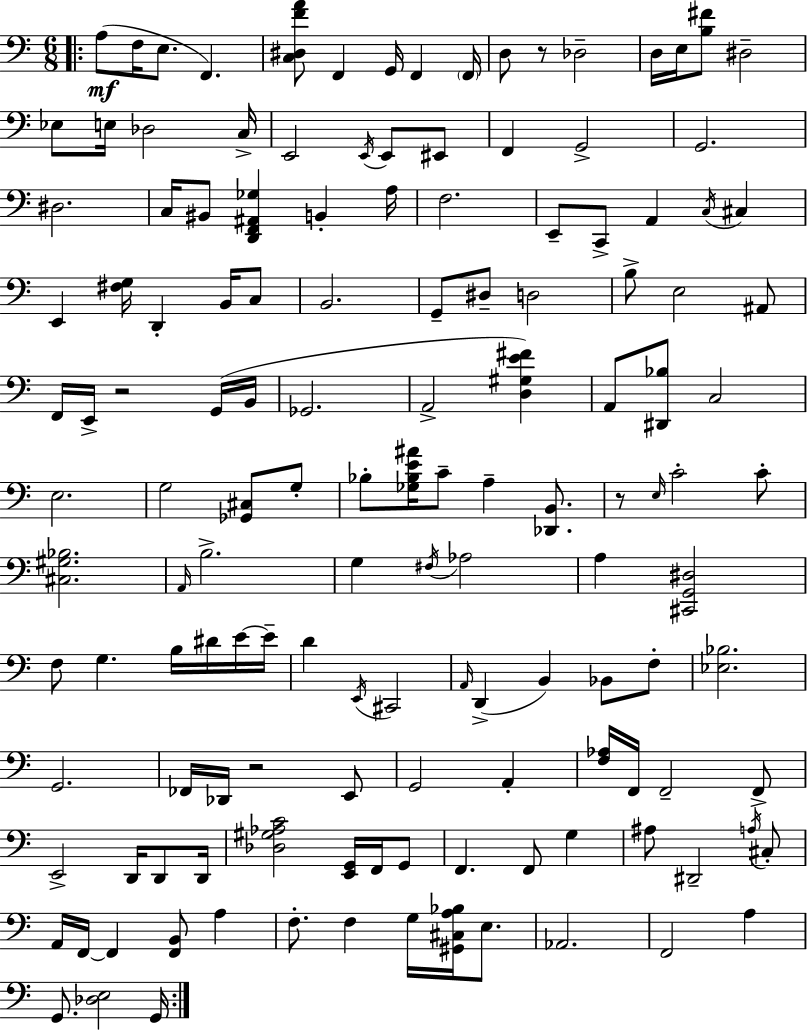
A3/e F3/s E3/e. F2/q. [C3,D#3,F4,A4]/e F2/q G2/s F2/q F2/s D3/e R/e Db3/h D3/s E3/s [B3,F#4]/e D#3/h Eb3/e E3/s Db3/h C3/s E2/h {E2/s} E2/e E#2/e F2/q G2/h G2/h. D#3/h. C3/s B#2/e [D2,F2,A#2,Gb3]/q B2/q A3/s F3/h. E2/e C2/e A2/q {C3/s} C#3/q E2/q [F#3,G3]/s D2/q B2/s C3/e B2/h. G2/e D#3/e D3/h B3/e E3/h A#2/e F2/s E2/s R/h G2/s B2/s Gb2/h. A2/h [D3,G#3,E4,F#4]/q A2/e [D#2,Bb3]/e C3/h E3/h. G3/h [Gb2,C#3]/e G3/e Bb3/e [Gb3,Bb3,E4,A#4]/s C4/e A3/q [Db2,B2]/e. R/e {E3/s} C4/h C4/e [C#3,G#3,Bb3]/h. {A2/s} B3/h. G3/q {F#3/s} Ab3/h A3/q [C#2,G2,D#3]/h F3/e G3/q. B3/s D#4/s E4/s E4/s D4/q {E2/s} C#2/h {A2/s} D2/q B2/q Bb2/e F3/e [Eb3,Bb3]/h. G2/h. Fb2/s Db2/s R/h E2/e G2/h A2/q [F3,Ab3]/s F2/s F2/h F2/e E2/h D2/s D2/e D2/s [Db3,G#3,Ab3,C4]/h [E2,G2]/s F2/s G2/e F2/q. F2/e G3/q A#3/e D#2/h {A3/s} C#3/e A2/s F2/s F2/q [F2,B2]/e A3/q F3/e. F3/q G3/s [G#2,C#3,A3,Bb3]/s E3/e. Ab2/h. F2/h A3/q G2/e. [Db3,E3]/h G2/s